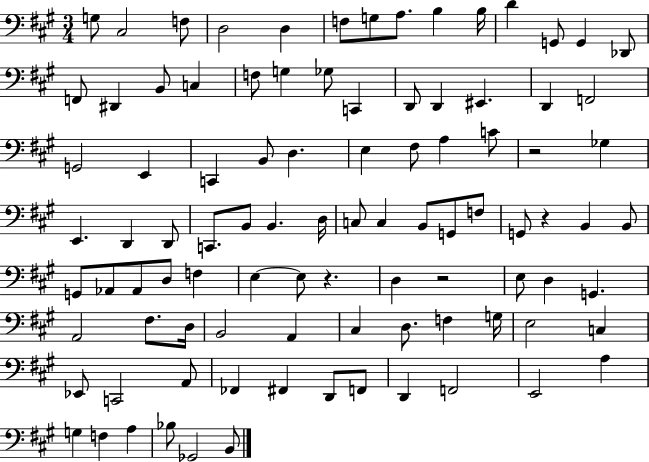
G3/e C#3/h F3/e D3/h D3/q F3/e G3/e A3/e. B3/q B3/s D4/q G2/e G2/q Db2/e F2/e D#2/q B2/e C3/q F3/e G3/q Gb3/e C2/q D2/e D2/q E#2/q. D2/q F2/h G2/h E2/q C2/q B2/e D3/q. E3/q F#3/e A3/q C4/e R/h Gb3/q E2/q. D2/q D2/e C2/e. B2/e B2/q. D3/s C3/e C3/q B2/e G2/e F3/e G2/e R/q B2/q B2/e G2/e Ab2/e Ab2/e D3/e F3/q E3/q E3/e R/q. D3/q R/h E3/e D3/q G2/q. A2/h F#3/e. D3/s B2/h A2/q C#3/q D3/e. F3/q G3/s E3/h C3/q Eb2/e C2/h A2/e Fb2/q F#2/q D2/e F2/e D2/q F2/h E2/h A3/q G3/q F3/q A3/q Bb3/e Gb2/h B2/e